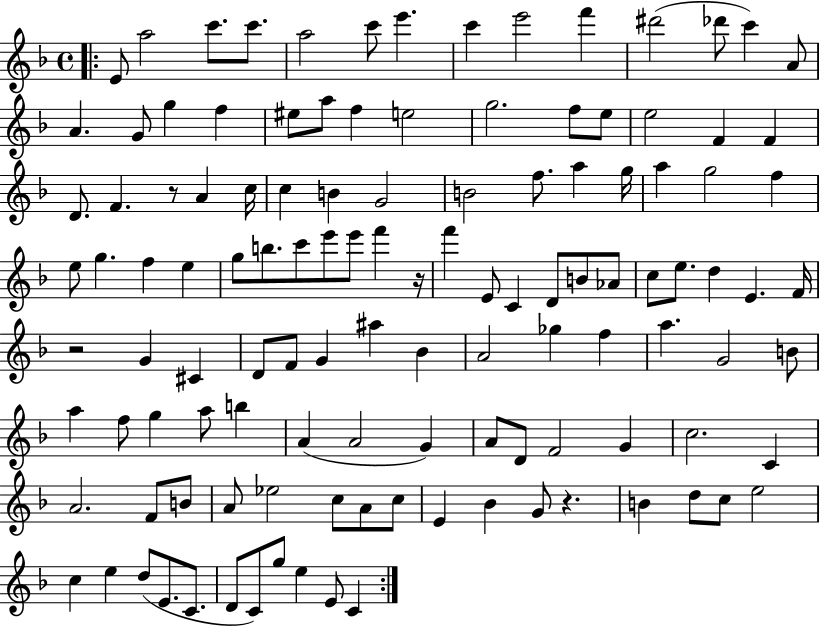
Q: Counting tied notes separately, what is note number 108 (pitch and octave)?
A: D5